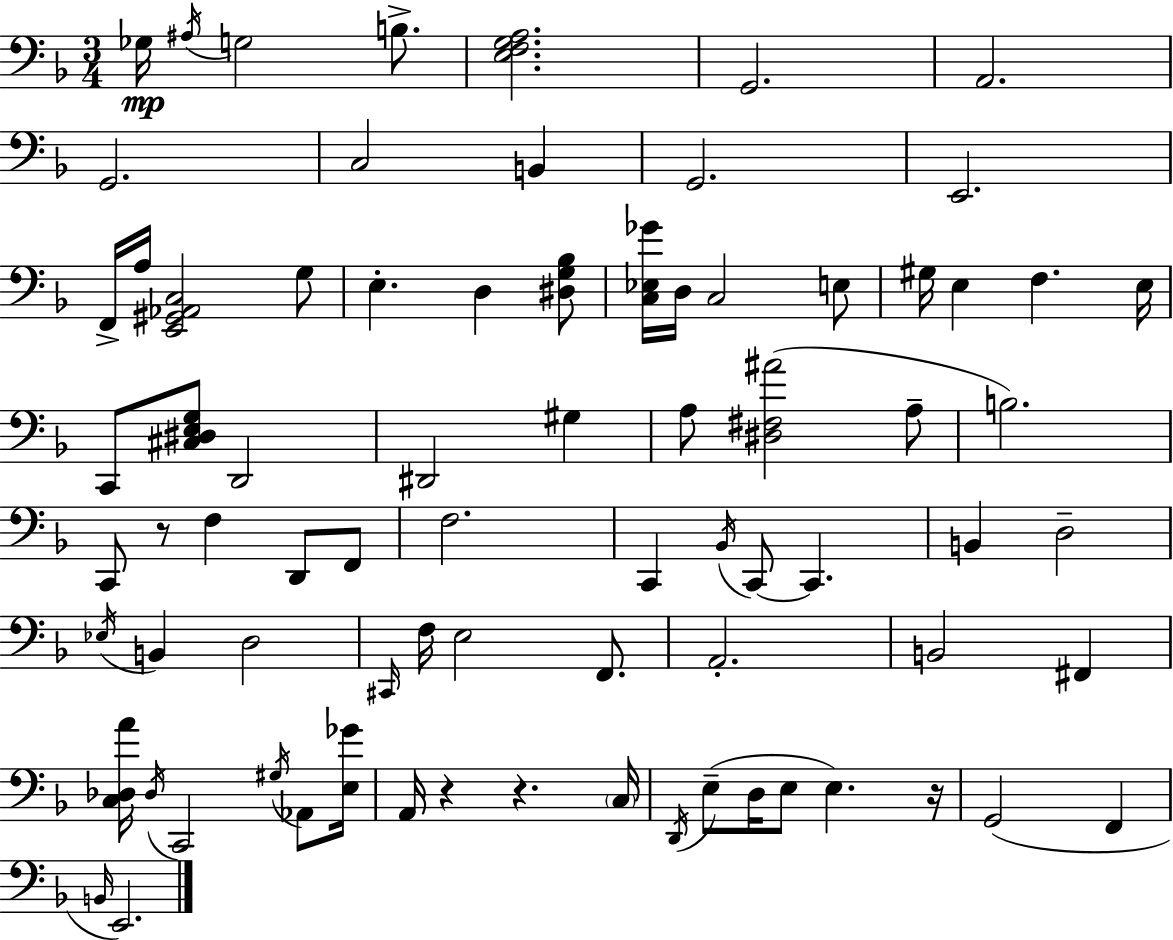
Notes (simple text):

Gb3/s {A#3/s} G3/h B3/e. [E3,F3,G3,A3]/h. G2/h. A2/h. G2/h. C3/h B2/q G2/h. E2/h. F2/s A3/s [E2,G#2,Ab2,C3]/h G3/e E3/q. D3/q [D#3,G3,Bb3]/e [C3,Eb3,Gb4]/s D3/s C3/h E3/e G#3/s E3/q F3/q. E3/s C2/e [C#3,D#3,E3,G3]/e D2/h D#2/h G#3/q A3/e [D#3,F#3,A#4]/h A3/e B3/h. C2/e R/e F3/q D2/e F2/e F3/h. C2/q {Bb2/s} C2/e C2/q. B2/q D3/h {Eb3/s} B2/q D3/h {C#2/s} F3/s E3/h F2/e. A2/h. B2/h F#2/q [C3,Db3,A4]/s {Db3/s} C2/h {G#3/s} Ab2/e [E3,Gb4]/s A2/s R/q R/q. C3/s {D2/s} E3/e D3/s E3/e E3/q. R/s G2/h F2/q {B2/s} E2/h.